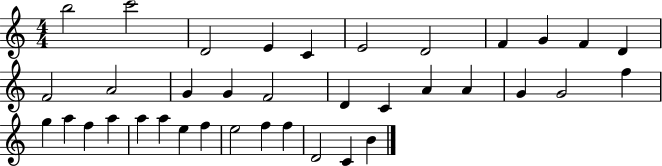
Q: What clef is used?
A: treble